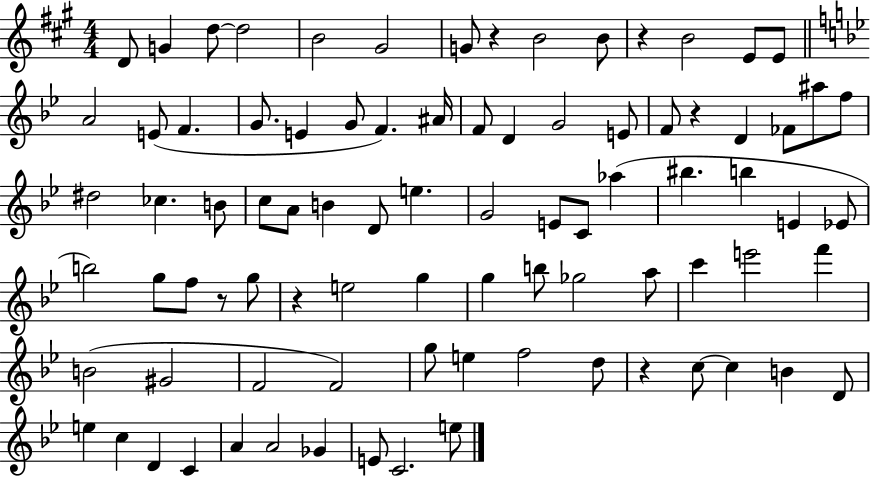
D4/e G4/q D5/e D5/h B4/h G#4/h G4/e R/q B4/h B4/e R/q B4/h E4/e E4/e A4/h E4/e F4/q. G4/e. E4/q G4/e F4/q. A#4/s F4/e D4/q G4/h E4/e F4/e R/q D4/q Fb4/e A#5/e F5/e D#5/h Cb5/q. B4/e C5/e A4/e B4/q D4/e E5/q. G4/h E4/e C4/e Ab5/q B#5/q. B5/q E4/q Eb4/e B5/h G5/e F5/e R/e G5/e R/q E5/h G5/q G5/q B5/e Gb5/h A5/e C6/q E6/h F6/q B4/h G#4/h F4/h F4/h G5/e E5/q F5/h D5/e R/q C5/e C5/q B4/q D4/e E5/q C5/q D4/q C4/q A4/q A4/h Gb4/q E4/e C4/h. E5/e